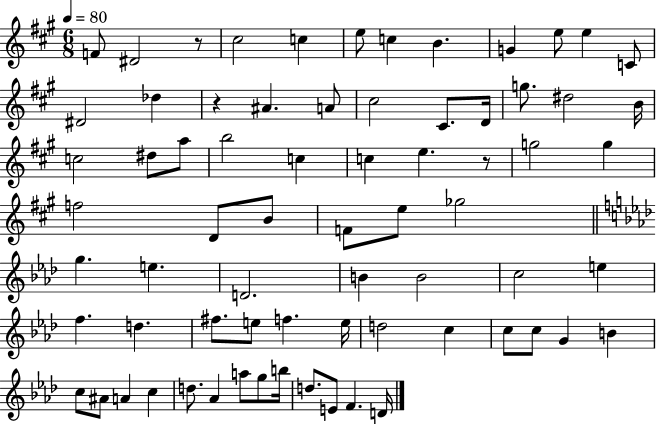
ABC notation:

X:1
T:
M:6/8
L:1/8
Q:1/4=80
K:A
=F ^D4 z | c4 =c2 | e =c2 B3 | =G2 e e2 =C |
^D4 _d2 | z2 ^A3 =A | c4 C3/2 D/2 | =g3/2 ^d4 B/2 |
=c4 ^d a | b4 =c2 | =c2 e3 z | =g4 =g2 |
=f4 D B | =F e _g4 ||
K:Fm
g3 =e3 | =D6 | =B2 =B4 | c4 =e2 |
f3 =d3 | ^f3/2 =e =f3 =e/2 | =d4 c2 | c c G2 =B2 |
c ^A =A2 c2 | =d3/2 A2 =a g =b/2 | =d3/2 =E F3 =D/2 |]